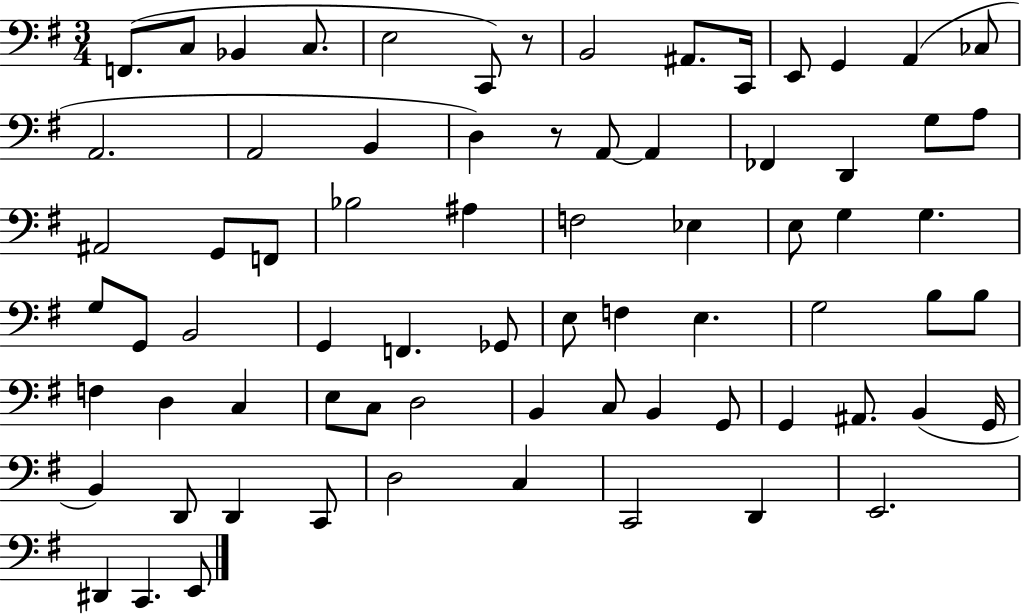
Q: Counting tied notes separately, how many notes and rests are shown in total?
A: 73